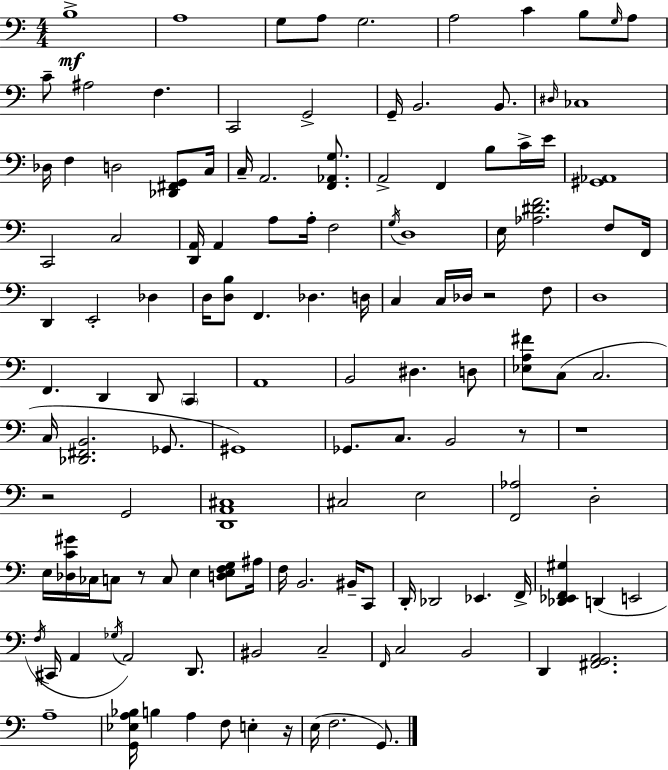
B3/w A3/w G3/e A3/e G3/h. A3/h C4/q B3/e {G3/s} A3/e C4/e A#3/h F3/q. C2/h G2/h G2/s B2/h. B2/e. {D#3/s} Cb3/w Db3/s F3/q D3/h [Db2,F#2,G2]/e C3/s C3/s A2/h. [F2,Ab2,G3]/e. A2/h F2/q B3/e C4/s E4/s [G#2,Ab2]/w C2/h C3/h [D2,A2]/s A2/q A3/e A3/s F3/h {G3/s} D3/w E3/s [Ab3,D#4,F4]/h. F3/e F2/s D2/q E2/h Db3/q D3/s [D3,B3]/e F2/q. Db3/q. D3/s C3/q C3/s Db3/s R/h F3/e D3/w F2/q. D2/q D2/e C2/q A2/w B2/h D#3/q. D3/e [Eb3,A3,F#4]/e C3/e C3/h. C3/s [Db2,F#2,B2]/h. Gb2/e. G#2/w Gb2/e. C3/e. B2/h R/e R/w R/h G2/h [D2,A2,C#3]/w C#3/h E3/h [F2,Ab3]/h D3/h E3/s [Db3,C4,G#4]/s Cb3/s C3/e R/e C3/e E3/q [D3,E3,F3,G3]/e A#3/s F3/s B2/h. B#2/s C2/e D2/s Db2/h Eb2/q. F2/s [Db2,Eb2,F2,G#3]/q D2/q E2/h {F3/s} C#2/s A2/q {Gb3/s} A2/h D2/e. B#2/h C3/h {F2/s} C3/h B2/h D2/q [F#2,G2,A2]/h. A3/w [G2,Eb3,A3,Bb3]/s B3/q A3/q F3/e E3/q R/s E3/s F3/h. G2/e.